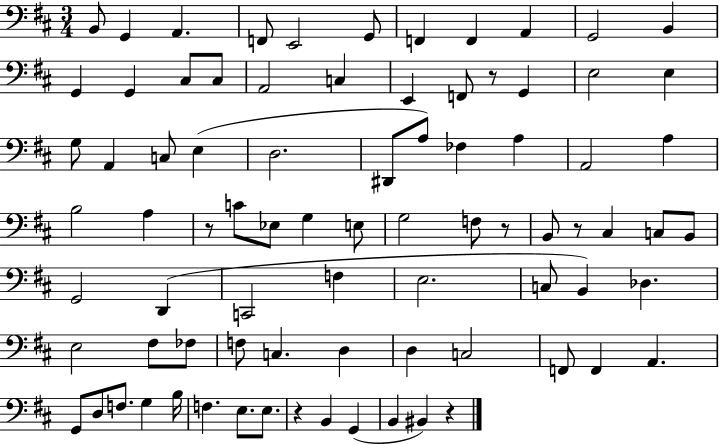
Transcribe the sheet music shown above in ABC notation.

X:1
T:
M:3/4
L:1/8
K:D clef=bass
B,, G,,2 A,,3 | =F,, E,,4 G,, | =F,,2 =F,,2 A,,2 | G,,4 B,,2 |
G,,2 G,,2 C, C, | A,,4 =C,2 | E,,2 =F,, z G,,2 | E,4 E,2 |
G, A,,2 =C, (E,2 | D,6 | ^D,, A,) _F,2 A,2 | A,,4 A,2 |
B,4 A,2 | z =C _E, G,2 =E, | G,4 =F, z | B,, z C,2 =C, B,, |
G,,4 (D,,2 | =C,,4 =F,2 | E,6 | =C, B,,2) _D,3 |
E,4 F, _F, | =F, =C,3 D,2 | D,2 =C,4 | =F,, =F,,2 A,,3 |
G,, D, =F,3/2 G,2 B,/2 | =F,3 E,3/2 E,3/2 | z2 B,,2 (G,,2 | B,,2 ^B,,2) z2 |]